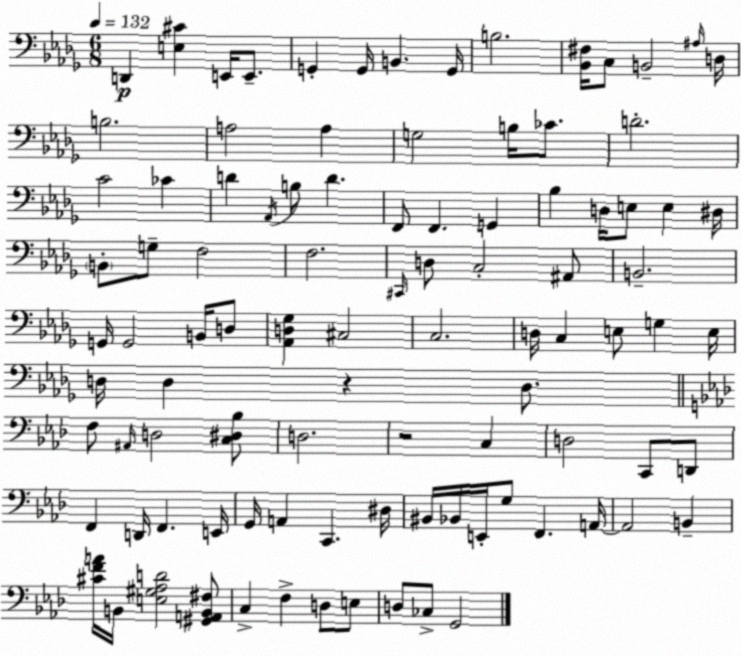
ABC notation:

X:1
T:
M:6/8
L:1/8
Q:1/4=132
K:Bbm clef=bass
!p!=D,,2 [=E,^C]2 =E,,/2 !tenuto!=E,,3/2 | .=G,,2 =G,,/2 =B,,3 =G,,/2 | =B,6 | [B,,^F,]/2 C, !tenuto!=B,,4 {^A,/2} =D,/2 |
=B,6 | =A,4 =A,2 | =G,4 =B,/2 _C3/2 | .=D6 |
C4 _C2 | =D2 {/A,,/2} =B, =D3 | F,, F,,3 =G,,2 | B,2 =D,/2 =E, =E,2 ^D,/2 |
.=B,, !tenuto!=G, F,4 | F,6 | {^C,,/2} =D, .=C,4 ^A,, | !tenuto!=B,,6 |
=G,,/2 =G,,4 =B,,/2 =D, | [A,,=D,G,]2 ^C,4 | C,6 | =D,/2 C,2 =E, =G,2 =E,/2 |
=D,/2 =D,2 z2 =D,3/2 ||
K:Ab clef=bass
F, {^A,,/2} =D,4 [C,^D,B,] | =D,6 | z4 C,2 | =D,4 C,, =D,, |
F,,2 =D,,/2 F,,3 =E,,/2 | G,,/2 =A,,2 C,,3 ^D,/2 | ^B,,/2 _B,,/2 .=E,,/2 G, F,,3 =A,,/2- | =A,,4 !tenuto!=B,,2 |
[^CF=A]/2 =B,,/2 [=E,^G,_A,=D]4 [^G,,=A,,=B,,^F,] | !accent!C,2 !accent!F,2 =D, =E, | =D, !accent!_C, G,,4 |]